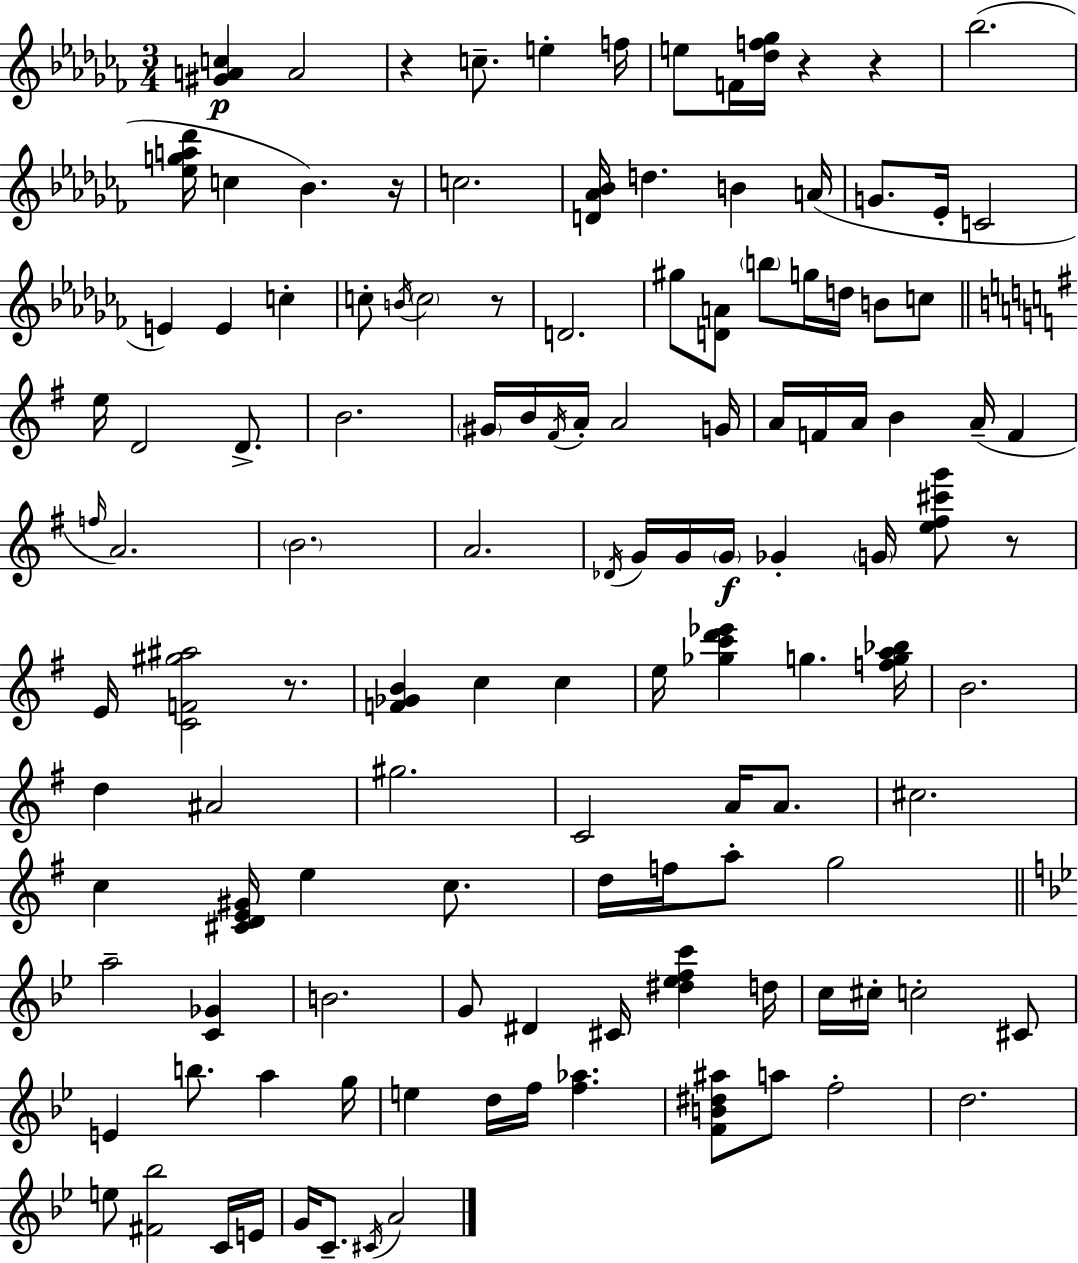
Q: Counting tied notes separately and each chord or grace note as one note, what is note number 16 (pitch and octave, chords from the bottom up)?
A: B4